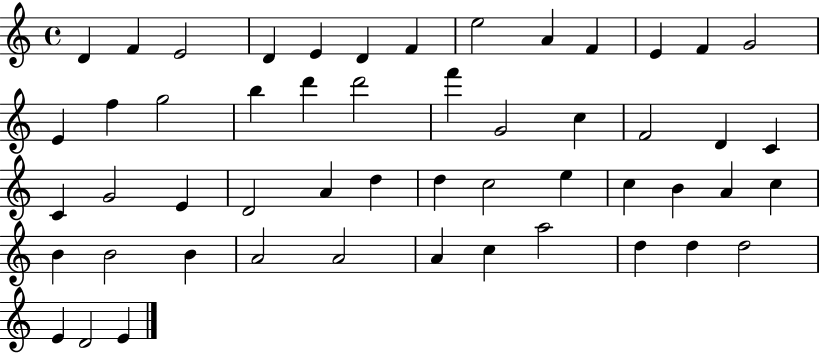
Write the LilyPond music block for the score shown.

{
  \clef treble
  \time 4/4
  \defaultTimeSignature
  \key c \major
  d'4 f'4 e'2 | d'4 e'4 d'4 f'4 | e''2 a'4 f'4 | e'4 f'4 g'2 | \break e'4 f''4 g''2 | b''4 d'''4 d'''2 | f'''4 g'2 c''4 | f'2 d'4 c'4 | \break c'4 g'2 e'4 | d'2 a'4 d''4 | d''4 c''2 e''4 | c''4 b'4 a'4 c''4 | \break b'4 b'2 b'4 | a'2 a'2 | a'4 c''4 a''2 | d''4 d''4 d''2 | \break e'4 d'2 e'4 | \bar "|."
}